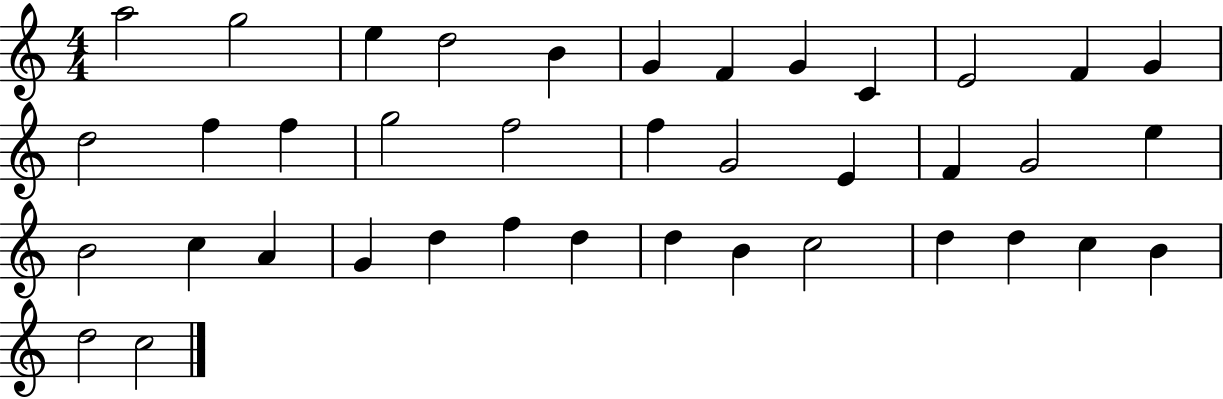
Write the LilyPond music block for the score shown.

{
  \clef treble
  \numericTimeSignature
  \time 4/4
  \key c \major
  a''2 g''2 | e''4 d''2 b'4 | g'4 f'4 g'4 c'4 | e'2 f'4 g'4 | \break d''2 f''4 f''4 | g''2 f''2 | f''4 g'2 e'4 | f'4 g'2 e''4 | \break b'2 c''4 a'4 | g'4 d''4 f''4 d''4 | d''4 b'4 c''2 | d''4 d''4 c''4 b'4 | \break d''2 c''2 | \bar "|."
}